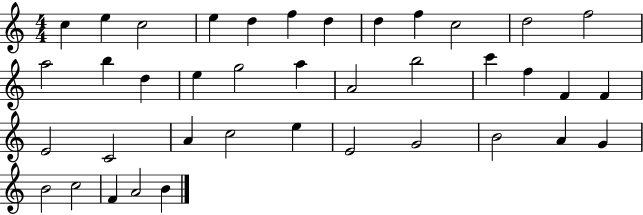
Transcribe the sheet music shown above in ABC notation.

X:1
T:
M:4/4
L:1/8
K:C
c2 e2 c4 | e2 d2 f2 d2 | d2 f2 c4 | d4 f4 |
a4 b2 d2 | e2 g4 a2 | A4 b4 | c'2 f2 F2 F2 |
E4 C4 | A2 c4 e2 | E4 G4 | B4 A2 G2 |
B4 c4 | F2 A4 B2 |]